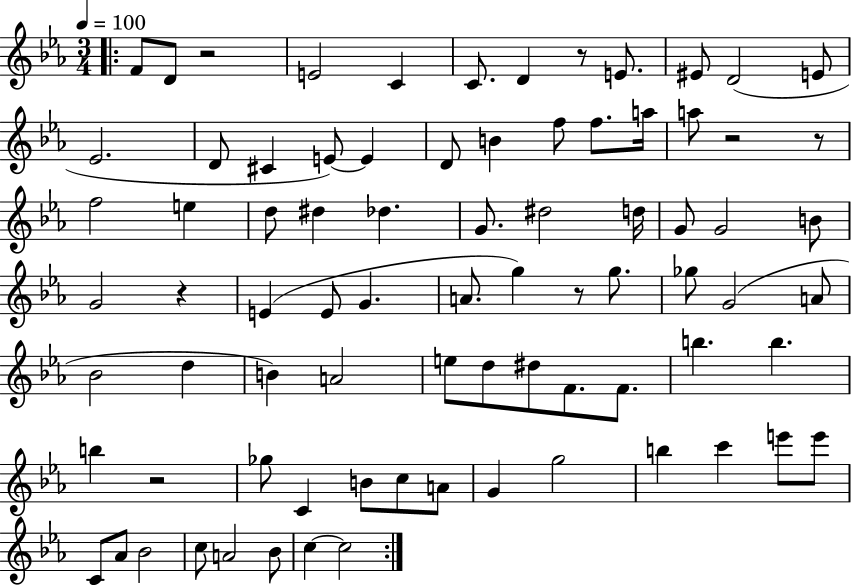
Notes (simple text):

F4/e D4/e R/h E4/h C4/q C4/e. D4/q R/e E4/e. E#4/e D4/h E4/e Eb4/h. D4/e C#4/q E4/e E4/q D4/e B4/q F5/e F5/e. A5/s A5/e R/h R/e F5/h E5/q D5/e D#5/q Db5/q. G4/e. D#5/h D5/s G4/e G4/h B4/e G4/h R/q E4/q E4/e G4/q. A4/e. G5/q R/e G5/e. Gb5/e G4/h A4/e Bb4/h D5/q B4/q A4/h E5/e D5/e D#5/e F4/e. F4/e. B5/q. B5/q. B5/q R/h Gb5/e C4/q B4/e C5/e A4/e G4/q G5/h B5/q C6/q E6/e E6/e C4/e Ab4/e Bb4/h C5/e A4/h Bb4/e C5/q C5/h